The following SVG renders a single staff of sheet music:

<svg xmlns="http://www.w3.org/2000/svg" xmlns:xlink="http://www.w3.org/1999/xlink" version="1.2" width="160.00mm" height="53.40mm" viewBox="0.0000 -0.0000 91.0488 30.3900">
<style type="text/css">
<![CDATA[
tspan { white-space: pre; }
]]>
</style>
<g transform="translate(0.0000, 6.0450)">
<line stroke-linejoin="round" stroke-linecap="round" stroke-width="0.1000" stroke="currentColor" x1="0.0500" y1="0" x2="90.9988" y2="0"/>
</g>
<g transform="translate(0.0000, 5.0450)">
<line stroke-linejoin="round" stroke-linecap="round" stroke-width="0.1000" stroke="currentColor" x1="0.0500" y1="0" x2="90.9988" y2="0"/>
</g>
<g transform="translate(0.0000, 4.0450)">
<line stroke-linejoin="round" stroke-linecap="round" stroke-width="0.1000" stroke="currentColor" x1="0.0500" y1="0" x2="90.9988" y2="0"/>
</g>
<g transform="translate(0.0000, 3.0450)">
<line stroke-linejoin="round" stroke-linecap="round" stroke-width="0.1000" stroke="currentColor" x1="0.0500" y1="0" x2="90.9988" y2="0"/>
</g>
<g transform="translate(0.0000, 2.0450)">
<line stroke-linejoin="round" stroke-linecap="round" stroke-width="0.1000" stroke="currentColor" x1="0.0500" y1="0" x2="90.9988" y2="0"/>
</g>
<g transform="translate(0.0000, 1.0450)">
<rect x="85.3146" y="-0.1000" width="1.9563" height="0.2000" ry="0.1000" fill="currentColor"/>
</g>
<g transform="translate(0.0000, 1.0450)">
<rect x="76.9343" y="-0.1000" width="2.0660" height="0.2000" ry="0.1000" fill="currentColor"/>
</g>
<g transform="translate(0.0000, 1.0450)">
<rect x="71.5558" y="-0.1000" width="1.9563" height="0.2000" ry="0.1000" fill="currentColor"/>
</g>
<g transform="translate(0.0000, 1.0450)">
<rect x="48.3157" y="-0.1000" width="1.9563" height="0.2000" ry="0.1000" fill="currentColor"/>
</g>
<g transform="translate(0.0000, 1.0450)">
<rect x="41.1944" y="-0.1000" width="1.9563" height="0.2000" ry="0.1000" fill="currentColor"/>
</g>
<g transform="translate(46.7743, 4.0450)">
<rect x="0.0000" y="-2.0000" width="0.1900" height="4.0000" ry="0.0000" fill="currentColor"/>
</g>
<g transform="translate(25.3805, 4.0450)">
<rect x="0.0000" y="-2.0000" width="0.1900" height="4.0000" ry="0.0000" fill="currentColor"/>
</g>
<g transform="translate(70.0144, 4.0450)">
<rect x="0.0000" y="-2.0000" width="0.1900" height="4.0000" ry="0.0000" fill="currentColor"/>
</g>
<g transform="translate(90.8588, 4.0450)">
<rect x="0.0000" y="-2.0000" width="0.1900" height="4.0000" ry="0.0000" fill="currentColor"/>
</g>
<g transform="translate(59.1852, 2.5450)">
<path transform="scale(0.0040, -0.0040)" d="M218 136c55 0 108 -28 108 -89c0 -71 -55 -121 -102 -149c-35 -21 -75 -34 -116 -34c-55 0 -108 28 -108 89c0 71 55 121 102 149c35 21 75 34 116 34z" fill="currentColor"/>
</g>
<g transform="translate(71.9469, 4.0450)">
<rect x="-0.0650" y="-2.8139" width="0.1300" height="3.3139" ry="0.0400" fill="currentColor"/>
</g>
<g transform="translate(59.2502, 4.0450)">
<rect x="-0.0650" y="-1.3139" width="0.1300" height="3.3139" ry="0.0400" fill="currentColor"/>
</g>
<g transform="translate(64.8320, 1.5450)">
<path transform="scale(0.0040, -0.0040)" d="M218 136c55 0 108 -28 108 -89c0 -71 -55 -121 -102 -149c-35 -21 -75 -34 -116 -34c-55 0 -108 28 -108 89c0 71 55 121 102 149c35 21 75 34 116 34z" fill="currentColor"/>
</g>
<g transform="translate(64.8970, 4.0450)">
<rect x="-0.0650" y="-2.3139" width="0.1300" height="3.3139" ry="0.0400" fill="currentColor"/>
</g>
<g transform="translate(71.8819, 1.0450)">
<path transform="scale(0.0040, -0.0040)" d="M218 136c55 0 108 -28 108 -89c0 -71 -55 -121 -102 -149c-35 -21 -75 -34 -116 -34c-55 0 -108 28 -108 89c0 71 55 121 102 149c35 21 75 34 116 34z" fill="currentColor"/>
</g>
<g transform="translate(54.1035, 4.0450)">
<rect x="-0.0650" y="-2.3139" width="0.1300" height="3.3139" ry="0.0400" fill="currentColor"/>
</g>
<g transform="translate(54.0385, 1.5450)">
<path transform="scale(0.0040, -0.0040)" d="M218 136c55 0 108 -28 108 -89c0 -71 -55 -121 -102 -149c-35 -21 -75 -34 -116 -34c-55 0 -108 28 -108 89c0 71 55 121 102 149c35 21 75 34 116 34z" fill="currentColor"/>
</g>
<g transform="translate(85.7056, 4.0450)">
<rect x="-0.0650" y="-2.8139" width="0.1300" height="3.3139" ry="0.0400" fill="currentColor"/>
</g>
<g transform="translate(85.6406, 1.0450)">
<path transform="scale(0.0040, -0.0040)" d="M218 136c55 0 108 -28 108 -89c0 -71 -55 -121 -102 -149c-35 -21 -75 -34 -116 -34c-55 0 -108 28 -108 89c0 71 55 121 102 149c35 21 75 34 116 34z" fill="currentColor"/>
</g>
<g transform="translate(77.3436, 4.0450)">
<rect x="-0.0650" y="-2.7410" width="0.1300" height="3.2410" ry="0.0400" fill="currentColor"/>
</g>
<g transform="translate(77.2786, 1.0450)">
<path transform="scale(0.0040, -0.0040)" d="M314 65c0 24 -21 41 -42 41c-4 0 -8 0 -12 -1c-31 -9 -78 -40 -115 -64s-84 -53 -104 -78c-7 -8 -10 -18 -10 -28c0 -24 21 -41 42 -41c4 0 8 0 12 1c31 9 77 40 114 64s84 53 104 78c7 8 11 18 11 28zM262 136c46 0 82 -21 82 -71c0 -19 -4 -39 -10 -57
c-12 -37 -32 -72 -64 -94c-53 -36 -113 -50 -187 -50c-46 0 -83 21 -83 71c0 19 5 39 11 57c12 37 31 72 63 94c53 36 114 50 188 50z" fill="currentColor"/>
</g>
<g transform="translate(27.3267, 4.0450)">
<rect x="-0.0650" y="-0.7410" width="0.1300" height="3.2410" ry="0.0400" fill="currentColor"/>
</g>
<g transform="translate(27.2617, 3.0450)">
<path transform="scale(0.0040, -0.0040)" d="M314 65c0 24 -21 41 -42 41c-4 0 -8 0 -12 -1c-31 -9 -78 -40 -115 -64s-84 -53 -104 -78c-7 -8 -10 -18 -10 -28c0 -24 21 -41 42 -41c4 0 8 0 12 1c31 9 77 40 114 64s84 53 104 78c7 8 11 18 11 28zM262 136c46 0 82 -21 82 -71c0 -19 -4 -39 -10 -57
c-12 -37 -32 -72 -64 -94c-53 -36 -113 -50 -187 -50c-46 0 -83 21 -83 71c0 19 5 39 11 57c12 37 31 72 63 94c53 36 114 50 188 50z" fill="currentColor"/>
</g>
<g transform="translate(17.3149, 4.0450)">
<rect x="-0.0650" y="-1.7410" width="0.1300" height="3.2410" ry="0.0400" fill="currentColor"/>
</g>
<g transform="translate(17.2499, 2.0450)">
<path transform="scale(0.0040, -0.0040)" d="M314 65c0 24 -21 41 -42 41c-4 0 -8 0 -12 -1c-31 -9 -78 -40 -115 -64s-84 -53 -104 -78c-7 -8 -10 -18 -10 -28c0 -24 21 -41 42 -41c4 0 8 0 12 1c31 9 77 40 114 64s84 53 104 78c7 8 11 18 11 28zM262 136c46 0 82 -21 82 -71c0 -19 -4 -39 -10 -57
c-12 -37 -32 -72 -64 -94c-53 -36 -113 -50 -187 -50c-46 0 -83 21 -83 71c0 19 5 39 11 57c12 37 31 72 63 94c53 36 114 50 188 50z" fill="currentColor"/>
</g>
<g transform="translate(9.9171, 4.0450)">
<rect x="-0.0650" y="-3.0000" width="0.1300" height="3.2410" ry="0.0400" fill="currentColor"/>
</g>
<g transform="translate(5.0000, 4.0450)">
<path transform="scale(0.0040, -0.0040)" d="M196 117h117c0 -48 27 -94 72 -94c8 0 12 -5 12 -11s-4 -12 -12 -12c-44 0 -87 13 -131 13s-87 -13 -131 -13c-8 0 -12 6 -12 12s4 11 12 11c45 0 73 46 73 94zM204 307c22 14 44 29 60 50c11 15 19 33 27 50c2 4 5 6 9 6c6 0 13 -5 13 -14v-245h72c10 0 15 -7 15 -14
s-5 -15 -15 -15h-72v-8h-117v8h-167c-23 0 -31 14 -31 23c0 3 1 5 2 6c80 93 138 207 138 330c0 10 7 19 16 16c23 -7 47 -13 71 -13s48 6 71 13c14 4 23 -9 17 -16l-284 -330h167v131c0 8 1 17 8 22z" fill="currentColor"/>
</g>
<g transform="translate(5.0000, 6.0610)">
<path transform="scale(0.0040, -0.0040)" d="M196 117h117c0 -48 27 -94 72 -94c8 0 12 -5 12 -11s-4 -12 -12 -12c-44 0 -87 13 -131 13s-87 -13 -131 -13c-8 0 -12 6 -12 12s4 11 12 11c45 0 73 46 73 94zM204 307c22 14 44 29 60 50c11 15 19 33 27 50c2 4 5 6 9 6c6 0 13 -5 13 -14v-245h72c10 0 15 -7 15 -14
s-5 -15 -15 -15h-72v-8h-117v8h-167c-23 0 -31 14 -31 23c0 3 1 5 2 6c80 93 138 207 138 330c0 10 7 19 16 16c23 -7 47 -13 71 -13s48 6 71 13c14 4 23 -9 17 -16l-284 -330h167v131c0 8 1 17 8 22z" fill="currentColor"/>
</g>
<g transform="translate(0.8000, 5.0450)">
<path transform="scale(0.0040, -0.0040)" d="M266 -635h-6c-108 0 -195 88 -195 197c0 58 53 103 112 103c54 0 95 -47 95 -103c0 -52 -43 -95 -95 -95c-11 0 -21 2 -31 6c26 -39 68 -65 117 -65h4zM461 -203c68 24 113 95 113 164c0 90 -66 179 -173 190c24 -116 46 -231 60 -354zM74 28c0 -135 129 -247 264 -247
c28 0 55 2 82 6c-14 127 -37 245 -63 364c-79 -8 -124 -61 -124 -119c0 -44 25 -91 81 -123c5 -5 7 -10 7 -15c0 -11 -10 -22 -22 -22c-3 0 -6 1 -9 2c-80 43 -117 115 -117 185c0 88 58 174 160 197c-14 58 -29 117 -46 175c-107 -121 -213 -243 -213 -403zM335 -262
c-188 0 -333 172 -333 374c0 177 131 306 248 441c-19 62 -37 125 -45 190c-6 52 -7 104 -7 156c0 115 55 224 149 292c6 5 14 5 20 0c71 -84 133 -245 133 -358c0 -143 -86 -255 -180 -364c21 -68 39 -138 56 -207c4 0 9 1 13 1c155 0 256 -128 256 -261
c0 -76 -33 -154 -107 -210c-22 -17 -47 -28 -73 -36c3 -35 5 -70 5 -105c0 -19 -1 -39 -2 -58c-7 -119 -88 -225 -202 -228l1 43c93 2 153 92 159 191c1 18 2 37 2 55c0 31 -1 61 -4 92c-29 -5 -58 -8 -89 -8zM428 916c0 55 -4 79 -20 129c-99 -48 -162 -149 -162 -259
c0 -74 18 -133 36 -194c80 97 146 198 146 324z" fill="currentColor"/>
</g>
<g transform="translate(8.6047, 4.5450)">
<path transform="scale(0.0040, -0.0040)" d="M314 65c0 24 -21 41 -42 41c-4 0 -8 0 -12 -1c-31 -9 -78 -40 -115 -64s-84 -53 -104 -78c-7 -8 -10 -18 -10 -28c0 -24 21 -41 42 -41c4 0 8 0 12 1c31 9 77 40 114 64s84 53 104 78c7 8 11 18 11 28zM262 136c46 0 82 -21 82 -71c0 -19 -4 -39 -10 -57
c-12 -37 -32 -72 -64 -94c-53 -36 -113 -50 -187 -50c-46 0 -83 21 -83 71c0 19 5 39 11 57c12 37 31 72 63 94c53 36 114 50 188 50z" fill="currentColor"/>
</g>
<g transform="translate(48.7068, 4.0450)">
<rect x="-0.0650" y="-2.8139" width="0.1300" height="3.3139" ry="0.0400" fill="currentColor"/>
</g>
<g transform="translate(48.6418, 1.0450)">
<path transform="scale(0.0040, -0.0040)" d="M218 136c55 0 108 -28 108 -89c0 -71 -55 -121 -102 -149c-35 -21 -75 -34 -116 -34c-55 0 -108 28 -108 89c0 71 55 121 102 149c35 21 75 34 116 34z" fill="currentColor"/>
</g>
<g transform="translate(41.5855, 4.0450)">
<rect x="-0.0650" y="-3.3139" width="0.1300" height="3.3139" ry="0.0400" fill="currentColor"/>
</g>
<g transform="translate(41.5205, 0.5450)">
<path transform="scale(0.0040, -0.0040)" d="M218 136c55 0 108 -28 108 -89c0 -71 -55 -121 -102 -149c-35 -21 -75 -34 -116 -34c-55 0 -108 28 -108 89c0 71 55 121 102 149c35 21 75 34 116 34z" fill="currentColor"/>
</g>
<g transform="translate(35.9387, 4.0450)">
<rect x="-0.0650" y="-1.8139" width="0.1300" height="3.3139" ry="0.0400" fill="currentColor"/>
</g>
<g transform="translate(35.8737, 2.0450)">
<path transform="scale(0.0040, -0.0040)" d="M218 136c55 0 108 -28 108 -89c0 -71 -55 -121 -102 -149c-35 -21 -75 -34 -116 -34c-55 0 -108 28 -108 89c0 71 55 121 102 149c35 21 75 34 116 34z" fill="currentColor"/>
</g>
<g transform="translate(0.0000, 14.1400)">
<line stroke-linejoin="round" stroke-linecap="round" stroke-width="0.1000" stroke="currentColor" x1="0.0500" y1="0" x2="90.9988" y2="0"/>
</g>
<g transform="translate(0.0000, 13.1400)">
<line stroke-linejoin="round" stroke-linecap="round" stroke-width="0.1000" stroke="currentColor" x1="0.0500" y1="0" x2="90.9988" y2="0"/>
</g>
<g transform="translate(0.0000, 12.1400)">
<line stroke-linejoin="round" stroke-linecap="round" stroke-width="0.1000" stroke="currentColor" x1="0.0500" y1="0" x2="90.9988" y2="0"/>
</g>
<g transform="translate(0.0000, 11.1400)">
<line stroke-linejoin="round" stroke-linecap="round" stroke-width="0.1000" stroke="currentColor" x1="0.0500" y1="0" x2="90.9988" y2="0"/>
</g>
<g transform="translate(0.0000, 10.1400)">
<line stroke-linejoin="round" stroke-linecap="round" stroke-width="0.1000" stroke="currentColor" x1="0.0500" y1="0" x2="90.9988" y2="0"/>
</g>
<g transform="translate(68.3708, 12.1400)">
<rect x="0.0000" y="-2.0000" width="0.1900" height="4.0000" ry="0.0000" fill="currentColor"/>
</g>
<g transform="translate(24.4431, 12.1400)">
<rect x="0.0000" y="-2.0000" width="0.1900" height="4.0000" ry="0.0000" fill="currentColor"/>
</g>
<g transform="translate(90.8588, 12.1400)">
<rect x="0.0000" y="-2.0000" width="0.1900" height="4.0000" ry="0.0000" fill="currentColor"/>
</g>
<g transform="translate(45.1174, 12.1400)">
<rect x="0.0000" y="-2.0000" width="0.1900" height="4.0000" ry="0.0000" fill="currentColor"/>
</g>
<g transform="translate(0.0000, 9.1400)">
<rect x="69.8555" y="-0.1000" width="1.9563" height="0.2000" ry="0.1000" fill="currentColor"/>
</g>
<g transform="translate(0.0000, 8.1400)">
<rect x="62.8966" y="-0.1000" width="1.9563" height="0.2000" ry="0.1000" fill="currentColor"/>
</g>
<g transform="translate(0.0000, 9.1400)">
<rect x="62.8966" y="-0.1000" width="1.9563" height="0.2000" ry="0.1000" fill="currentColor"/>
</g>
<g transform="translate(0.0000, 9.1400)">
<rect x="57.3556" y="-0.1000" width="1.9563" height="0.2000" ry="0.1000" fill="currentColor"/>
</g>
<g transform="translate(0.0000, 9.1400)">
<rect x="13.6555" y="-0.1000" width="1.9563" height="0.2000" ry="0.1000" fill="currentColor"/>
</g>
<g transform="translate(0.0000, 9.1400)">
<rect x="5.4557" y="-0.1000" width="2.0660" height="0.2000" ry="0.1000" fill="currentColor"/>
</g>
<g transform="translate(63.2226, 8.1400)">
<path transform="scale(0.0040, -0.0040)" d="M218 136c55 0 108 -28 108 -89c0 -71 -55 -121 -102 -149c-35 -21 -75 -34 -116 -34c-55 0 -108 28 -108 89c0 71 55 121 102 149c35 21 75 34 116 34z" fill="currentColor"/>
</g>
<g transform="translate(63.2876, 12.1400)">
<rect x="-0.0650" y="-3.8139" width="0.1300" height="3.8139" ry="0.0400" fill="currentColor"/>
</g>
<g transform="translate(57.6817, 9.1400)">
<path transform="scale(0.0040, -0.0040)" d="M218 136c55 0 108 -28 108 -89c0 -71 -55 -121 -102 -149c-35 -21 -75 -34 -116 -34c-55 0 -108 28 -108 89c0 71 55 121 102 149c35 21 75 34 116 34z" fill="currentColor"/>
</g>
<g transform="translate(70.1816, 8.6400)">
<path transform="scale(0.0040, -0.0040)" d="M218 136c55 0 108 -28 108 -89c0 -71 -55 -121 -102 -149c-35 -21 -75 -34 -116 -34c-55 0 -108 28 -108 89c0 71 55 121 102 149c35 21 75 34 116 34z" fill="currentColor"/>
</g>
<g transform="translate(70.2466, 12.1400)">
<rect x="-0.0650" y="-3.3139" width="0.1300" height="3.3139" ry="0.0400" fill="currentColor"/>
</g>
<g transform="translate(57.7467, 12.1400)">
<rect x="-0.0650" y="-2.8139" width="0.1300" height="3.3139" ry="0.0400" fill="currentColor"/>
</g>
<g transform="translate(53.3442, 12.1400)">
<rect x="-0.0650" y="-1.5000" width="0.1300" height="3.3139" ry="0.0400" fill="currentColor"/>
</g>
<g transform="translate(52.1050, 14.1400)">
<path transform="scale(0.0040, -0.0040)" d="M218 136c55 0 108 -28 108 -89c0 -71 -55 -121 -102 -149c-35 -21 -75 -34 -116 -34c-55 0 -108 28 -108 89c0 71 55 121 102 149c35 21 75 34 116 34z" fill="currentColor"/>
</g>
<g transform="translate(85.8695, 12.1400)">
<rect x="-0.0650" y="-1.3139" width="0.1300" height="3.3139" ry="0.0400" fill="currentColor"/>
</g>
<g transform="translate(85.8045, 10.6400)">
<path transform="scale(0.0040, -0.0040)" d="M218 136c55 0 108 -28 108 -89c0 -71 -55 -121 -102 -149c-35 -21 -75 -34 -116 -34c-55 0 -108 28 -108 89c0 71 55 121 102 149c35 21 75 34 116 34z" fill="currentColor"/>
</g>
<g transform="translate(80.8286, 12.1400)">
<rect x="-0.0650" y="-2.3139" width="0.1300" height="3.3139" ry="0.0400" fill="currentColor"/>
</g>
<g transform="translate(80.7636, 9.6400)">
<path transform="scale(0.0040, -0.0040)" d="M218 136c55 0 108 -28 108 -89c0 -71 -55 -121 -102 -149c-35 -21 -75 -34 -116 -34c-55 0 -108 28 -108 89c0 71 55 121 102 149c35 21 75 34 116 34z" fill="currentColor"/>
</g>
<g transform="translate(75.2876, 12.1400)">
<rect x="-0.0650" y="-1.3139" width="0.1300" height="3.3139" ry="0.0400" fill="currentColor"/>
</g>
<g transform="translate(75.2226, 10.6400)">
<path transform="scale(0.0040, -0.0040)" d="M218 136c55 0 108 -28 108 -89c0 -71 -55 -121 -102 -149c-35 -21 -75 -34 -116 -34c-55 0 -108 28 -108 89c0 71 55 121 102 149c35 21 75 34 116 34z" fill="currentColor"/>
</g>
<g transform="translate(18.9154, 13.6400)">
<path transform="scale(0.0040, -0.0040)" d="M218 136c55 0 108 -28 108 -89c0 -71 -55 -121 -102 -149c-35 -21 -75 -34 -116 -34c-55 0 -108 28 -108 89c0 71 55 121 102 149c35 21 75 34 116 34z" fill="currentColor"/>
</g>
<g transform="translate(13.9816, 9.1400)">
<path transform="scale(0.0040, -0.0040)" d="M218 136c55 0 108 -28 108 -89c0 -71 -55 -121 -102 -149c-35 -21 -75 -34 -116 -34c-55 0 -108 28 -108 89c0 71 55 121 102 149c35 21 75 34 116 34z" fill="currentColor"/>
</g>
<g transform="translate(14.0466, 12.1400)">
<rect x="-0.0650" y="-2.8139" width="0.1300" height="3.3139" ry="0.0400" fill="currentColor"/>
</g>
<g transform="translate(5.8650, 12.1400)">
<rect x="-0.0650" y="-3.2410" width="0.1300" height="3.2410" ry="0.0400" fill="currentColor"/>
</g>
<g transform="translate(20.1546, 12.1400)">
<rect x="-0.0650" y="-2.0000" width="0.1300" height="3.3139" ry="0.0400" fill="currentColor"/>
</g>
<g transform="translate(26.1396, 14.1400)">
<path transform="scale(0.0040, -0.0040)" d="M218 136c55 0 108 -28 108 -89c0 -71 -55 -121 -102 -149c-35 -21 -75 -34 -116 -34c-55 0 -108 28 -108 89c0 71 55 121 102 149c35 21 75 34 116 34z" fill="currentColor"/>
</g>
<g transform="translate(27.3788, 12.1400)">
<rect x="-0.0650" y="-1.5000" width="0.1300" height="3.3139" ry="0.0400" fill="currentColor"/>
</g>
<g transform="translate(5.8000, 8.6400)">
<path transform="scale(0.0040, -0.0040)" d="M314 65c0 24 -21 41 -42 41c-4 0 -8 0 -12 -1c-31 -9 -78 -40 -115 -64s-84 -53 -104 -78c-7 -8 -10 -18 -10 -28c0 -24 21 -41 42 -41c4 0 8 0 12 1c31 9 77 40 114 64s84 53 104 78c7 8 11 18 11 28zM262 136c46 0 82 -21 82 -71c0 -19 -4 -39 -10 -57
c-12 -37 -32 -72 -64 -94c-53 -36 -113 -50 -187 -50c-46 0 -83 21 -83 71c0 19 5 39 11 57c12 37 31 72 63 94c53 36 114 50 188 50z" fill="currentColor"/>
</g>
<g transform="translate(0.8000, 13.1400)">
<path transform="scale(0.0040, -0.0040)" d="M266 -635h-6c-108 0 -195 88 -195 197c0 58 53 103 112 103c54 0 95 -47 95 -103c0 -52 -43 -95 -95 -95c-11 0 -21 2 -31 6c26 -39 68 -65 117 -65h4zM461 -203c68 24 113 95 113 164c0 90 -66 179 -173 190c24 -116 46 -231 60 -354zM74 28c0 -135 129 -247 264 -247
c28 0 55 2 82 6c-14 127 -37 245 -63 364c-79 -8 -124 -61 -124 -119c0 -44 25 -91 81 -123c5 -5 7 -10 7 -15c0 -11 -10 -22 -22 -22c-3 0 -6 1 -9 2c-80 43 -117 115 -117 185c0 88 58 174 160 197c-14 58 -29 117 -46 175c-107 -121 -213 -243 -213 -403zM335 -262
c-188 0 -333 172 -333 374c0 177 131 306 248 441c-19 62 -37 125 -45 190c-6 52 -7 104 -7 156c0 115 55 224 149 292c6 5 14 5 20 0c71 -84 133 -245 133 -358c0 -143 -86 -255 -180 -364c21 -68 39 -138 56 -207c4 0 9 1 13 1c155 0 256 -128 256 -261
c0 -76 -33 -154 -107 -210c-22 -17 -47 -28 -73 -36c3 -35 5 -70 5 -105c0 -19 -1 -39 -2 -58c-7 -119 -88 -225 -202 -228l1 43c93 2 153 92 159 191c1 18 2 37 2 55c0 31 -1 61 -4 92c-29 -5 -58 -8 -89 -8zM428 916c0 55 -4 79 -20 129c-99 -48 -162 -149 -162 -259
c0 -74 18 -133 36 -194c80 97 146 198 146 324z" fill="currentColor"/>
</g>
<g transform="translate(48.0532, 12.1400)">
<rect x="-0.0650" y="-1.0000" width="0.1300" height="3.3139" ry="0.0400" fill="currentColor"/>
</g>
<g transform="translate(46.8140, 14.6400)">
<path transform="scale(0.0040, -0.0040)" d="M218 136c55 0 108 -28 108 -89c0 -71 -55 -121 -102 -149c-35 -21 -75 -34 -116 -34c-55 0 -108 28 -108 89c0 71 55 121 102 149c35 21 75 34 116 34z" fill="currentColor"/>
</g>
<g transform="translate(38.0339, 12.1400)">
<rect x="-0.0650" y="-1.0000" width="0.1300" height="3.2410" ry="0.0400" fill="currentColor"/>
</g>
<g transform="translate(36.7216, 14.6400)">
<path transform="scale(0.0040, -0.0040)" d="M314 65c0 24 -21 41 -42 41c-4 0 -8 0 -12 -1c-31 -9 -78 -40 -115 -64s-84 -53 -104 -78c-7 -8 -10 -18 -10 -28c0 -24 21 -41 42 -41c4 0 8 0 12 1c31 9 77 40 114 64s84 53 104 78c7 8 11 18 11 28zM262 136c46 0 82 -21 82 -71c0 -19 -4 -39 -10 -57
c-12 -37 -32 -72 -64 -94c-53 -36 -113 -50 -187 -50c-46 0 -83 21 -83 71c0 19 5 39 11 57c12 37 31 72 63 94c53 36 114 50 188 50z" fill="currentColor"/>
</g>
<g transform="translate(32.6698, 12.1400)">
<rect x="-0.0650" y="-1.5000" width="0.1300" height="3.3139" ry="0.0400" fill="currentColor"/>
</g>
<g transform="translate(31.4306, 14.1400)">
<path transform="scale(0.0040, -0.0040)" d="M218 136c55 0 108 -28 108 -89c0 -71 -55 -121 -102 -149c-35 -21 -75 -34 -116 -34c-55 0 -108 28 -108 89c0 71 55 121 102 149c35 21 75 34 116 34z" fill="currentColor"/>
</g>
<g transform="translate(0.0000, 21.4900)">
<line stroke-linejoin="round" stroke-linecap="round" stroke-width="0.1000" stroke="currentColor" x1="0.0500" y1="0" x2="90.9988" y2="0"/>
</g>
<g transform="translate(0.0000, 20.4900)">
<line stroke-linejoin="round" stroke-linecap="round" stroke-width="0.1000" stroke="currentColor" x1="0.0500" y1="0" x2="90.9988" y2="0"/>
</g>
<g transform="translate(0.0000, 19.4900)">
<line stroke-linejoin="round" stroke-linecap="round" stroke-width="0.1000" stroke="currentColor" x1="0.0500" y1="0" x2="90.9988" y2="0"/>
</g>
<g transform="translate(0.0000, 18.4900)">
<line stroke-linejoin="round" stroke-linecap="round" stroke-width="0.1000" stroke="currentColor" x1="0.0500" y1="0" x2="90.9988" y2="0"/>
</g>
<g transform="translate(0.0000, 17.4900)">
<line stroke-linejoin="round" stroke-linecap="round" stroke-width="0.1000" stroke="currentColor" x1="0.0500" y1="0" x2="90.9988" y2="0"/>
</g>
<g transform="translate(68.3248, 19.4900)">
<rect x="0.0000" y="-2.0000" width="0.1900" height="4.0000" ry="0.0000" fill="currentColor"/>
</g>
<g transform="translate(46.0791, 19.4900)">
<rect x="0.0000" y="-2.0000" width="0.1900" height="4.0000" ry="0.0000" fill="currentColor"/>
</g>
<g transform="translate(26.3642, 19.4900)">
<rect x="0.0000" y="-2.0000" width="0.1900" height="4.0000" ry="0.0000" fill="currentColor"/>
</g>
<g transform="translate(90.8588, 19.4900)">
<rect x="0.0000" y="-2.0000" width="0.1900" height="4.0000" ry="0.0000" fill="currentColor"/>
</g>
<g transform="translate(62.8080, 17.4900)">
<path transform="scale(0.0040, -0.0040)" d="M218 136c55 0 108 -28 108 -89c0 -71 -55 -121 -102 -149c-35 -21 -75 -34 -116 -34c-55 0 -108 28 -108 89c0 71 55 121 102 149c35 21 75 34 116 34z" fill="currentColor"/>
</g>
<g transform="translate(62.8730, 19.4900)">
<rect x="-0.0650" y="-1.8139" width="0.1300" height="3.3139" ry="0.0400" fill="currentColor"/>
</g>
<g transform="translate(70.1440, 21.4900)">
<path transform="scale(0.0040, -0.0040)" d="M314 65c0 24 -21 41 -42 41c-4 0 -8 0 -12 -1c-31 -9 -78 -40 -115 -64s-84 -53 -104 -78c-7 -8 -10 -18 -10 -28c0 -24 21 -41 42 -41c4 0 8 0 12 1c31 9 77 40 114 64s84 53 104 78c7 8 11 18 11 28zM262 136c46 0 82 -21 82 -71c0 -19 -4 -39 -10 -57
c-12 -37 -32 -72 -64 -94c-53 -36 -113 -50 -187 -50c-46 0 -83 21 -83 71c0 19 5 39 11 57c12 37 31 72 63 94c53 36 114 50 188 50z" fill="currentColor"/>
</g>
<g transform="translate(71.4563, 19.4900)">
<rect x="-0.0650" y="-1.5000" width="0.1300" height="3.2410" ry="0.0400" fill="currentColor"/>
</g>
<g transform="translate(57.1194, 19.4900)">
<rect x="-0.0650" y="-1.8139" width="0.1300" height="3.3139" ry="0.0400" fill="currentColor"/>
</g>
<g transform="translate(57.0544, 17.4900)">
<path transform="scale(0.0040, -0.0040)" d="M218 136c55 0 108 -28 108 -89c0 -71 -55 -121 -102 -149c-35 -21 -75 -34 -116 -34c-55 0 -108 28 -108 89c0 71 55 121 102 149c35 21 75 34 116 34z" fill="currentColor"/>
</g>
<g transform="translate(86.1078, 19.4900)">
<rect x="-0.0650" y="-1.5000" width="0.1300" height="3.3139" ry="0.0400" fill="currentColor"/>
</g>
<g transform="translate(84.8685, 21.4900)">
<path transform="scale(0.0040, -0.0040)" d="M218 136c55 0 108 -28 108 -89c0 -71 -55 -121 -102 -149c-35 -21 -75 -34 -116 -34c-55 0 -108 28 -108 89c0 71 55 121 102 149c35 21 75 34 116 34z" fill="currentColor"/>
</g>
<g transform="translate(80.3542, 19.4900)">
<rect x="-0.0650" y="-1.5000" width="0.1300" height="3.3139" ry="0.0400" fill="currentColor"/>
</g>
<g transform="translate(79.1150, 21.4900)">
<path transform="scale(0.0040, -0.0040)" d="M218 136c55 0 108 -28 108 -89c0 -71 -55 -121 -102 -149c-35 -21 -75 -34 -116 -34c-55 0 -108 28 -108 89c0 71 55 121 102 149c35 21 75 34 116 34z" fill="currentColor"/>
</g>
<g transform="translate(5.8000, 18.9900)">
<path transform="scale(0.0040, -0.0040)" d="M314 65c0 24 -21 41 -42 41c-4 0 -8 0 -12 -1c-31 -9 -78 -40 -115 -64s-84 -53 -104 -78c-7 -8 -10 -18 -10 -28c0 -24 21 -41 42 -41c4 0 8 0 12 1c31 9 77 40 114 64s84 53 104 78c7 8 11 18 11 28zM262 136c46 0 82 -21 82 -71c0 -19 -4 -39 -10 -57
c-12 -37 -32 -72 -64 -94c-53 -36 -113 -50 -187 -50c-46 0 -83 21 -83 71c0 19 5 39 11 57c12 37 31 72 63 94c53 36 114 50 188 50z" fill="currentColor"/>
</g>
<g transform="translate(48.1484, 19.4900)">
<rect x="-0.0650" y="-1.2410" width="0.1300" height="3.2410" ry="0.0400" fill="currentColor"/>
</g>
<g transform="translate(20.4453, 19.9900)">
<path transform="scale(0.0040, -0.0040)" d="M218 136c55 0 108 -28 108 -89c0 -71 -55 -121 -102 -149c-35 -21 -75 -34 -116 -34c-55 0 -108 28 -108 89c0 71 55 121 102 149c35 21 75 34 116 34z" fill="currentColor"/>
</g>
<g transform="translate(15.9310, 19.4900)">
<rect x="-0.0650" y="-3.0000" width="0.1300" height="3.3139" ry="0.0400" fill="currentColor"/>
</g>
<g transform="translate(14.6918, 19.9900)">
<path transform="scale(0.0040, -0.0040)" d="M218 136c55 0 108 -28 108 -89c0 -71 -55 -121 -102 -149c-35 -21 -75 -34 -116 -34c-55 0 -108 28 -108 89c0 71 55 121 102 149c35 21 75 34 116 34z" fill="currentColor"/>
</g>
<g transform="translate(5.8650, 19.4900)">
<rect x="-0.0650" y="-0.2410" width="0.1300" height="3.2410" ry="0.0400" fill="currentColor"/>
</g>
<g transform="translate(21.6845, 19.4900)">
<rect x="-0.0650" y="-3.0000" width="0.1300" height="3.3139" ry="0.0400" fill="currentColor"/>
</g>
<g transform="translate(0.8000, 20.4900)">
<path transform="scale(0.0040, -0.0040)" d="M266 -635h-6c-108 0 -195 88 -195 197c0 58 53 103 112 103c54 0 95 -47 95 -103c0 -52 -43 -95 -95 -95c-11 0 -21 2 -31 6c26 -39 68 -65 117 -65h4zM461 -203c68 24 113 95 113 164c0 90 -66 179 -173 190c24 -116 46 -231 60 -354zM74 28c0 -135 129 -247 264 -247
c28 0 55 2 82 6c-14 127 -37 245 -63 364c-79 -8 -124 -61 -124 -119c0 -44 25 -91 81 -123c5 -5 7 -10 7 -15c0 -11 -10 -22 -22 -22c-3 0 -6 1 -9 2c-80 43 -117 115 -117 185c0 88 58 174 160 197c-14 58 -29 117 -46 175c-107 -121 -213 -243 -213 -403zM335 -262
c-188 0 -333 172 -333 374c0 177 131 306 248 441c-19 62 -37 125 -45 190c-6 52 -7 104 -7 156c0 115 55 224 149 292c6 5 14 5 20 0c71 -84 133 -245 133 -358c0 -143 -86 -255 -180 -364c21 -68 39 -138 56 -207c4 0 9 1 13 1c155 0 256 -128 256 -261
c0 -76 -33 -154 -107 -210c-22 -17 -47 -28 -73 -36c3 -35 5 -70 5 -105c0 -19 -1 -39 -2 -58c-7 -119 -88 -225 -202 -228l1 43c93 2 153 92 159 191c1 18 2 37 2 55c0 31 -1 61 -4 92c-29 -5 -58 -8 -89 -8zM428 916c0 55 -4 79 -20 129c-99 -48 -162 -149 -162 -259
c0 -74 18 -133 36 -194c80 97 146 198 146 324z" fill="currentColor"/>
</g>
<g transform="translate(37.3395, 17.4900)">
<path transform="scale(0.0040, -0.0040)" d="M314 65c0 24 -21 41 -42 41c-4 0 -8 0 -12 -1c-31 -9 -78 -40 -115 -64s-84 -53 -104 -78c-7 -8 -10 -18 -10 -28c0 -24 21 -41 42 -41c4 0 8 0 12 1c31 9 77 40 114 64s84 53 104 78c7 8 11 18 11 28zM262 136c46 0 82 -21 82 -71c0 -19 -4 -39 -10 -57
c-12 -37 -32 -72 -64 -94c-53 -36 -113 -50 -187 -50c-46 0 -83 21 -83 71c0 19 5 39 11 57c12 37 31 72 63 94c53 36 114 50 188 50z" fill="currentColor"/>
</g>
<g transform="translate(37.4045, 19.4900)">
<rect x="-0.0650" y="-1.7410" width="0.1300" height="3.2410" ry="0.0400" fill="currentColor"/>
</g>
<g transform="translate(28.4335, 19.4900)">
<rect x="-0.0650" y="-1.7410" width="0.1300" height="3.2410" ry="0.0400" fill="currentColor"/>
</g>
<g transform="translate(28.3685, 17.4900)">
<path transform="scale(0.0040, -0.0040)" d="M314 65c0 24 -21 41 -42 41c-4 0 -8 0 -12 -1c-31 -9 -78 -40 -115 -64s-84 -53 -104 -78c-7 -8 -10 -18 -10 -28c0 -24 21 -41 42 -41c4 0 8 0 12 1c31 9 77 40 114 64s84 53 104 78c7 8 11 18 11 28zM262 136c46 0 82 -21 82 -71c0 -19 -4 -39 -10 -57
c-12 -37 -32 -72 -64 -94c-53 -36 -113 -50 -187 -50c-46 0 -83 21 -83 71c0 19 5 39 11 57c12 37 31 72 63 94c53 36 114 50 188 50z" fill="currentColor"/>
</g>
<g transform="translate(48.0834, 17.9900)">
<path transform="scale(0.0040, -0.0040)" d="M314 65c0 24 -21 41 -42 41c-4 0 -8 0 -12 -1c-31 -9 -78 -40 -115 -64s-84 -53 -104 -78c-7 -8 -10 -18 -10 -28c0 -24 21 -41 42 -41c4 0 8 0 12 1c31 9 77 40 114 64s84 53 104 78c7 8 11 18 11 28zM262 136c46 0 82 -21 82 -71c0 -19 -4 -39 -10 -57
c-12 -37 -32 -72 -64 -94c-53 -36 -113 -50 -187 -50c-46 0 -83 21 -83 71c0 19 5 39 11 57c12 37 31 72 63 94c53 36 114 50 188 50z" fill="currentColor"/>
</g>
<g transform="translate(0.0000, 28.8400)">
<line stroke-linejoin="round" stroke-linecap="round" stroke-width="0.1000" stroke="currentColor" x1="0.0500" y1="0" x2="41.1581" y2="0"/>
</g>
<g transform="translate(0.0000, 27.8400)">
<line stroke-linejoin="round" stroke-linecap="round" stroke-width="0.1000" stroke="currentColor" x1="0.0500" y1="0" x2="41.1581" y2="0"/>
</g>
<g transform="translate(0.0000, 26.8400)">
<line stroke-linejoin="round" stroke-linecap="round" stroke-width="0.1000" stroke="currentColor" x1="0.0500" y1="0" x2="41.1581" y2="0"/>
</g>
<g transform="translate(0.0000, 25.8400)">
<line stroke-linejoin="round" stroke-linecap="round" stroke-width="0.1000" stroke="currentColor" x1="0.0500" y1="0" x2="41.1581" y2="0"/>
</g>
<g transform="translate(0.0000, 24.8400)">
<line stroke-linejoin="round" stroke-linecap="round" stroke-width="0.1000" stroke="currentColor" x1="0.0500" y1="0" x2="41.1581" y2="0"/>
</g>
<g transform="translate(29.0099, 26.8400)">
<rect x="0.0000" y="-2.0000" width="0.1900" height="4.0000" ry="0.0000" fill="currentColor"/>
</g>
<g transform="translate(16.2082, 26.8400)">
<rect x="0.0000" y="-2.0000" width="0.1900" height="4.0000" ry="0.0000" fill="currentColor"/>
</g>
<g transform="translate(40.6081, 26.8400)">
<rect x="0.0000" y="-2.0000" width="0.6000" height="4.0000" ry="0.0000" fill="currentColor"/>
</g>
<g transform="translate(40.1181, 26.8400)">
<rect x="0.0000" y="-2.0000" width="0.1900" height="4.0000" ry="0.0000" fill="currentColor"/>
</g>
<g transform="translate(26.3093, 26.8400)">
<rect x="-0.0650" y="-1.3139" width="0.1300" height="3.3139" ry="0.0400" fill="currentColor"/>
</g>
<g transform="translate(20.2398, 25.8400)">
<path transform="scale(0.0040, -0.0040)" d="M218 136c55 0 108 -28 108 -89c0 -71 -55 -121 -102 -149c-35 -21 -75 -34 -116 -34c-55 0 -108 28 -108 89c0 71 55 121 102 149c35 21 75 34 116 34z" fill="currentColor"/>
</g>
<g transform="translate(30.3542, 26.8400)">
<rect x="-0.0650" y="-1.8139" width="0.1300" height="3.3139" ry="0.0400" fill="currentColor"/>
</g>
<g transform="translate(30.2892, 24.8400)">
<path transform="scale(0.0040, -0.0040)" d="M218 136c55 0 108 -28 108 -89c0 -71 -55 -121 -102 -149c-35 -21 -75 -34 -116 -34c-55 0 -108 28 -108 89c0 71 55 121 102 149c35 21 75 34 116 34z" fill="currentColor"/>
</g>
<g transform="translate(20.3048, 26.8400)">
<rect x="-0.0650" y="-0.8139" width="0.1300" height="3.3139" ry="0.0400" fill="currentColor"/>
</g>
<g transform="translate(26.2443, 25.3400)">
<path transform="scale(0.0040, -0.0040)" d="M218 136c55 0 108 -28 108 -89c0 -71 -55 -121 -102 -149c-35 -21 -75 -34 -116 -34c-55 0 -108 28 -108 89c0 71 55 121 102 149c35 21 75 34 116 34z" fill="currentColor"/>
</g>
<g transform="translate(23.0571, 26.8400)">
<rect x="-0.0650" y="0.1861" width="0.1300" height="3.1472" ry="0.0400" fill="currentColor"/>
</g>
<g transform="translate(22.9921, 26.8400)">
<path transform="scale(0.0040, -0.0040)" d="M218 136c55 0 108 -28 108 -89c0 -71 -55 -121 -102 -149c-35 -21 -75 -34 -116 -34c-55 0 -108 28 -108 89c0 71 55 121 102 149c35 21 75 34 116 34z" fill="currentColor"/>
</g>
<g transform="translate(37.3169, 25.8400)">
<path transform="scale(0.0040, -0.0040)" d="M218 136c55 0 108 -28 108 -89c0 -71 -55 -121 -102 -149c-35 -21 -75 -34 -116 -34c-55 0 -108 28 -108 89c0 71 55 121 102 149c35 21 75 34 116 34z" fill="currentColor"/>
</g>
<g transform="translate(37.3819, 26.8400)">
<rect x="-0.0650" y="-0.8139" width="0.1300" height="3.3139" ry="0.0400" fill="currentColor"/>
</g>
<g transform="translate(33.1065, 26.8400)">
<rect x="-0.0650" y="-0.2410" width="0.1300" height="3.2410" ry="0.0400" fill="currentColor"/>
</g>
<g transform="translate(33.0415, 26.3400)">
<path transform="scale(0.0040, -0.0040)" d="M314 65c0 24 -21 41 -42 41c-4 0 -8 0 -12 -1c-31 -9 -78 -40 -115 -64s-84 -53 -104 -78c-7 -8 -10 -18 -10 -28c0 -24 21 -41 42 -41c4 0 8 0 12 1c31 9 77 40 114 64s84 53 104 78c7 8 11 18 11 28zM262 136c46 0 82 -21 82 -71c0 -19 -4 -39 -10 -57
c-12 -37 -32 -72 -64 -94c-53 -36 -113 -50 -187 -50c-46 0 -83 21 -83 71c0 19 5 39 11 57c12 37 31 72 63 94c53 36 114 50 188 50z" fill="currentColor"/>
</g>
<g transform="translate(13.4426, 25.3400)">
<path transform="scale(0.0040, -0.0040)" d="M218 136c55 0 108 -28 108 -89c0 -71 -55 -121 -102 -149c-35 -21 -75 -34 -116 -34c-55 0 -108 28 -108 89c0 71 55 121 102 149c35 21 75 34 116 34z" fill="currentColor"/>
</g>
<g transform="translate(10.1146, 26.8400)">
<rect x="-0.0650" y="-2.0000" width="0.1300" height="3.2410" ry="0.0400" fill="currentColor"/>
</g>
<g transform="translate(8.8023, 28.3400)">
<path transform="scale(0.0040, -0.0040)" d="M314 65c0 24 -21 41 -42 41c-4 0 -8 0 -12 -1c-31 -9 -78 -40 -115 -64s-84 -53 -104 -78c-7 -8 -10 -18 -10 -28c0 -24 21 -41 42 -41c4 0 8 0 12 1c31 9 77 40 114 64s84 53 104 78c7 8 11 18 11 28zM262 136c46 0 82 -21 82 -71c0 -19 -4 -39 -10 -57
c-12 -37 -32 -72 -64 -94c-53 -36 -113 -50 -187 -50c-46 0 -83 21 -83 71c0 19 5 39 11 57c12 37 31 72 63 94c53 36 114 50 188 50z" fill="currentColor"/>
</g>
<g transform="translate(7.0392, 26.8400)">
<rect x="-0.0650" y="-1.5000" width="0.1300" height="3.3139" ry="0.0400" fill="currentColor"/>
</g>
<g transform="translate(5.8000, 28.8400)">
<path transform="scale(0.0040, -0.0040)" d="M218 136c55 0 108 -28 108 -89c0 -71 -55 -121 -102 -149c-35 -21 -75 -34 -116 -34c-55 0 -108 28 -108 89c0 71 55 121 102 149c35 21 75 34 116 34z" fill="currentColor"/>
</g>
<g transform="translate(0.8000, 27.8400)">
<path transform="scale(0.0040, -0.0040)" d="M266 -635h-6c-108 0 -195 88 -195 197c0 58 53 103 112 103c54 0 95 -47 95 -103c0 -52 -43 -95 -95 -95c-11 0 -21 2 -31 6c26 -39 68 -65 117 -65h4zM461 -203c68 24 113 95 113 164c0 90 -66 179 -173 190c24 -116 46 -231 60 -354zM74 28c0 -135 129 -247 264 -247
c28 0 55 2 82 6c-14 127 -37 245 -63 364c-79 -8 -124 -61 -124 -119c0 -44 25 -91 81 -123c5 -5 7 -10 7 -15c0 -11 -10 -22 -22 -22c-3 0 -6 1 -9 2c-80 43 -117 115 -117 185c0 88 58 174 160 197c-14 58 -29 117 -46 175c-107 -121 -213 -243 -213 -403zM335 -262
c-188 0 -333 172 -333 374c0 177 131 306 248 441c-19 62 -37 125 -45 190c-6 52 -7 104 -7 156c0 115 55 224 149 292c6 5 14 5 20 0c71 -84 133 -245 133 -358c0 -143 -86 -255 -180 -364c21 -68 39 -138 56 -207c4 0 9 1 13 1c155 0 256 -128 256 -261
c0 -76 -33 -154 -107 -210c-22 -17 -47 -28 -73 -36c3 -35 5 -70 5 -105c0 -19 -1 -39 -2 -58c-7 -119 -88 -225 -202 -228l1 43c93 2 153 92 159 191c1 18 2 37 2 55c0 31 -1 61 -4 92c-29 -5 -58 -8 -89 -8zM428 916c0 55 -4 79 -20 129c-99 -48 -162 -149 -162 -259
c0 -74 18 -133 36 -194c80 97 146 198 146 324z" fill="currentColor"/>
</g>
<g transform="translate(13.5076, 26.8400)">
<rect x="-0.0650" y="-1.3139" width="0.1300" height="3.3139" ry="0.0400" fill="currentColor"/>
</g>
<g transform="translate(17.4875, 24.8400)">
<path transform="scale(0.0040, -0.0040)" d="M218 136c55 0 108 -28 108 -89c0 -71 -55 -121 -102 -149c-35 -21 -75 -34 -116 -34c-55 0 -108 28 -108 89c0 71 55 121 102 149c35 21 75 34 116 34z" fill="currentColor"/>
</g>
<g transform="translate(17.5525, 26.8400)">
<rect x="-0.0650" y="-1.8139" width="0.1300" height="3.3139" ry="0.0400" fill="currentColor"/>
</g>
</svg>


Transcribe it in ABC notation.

X:1
T:
M:4/4
L:1/8
K:C
A4 f4 | d4 f2 b2 | a2 g2 e2 g2 | a2 a4 a2 |
b4 a2 F2 | E2 E2 D4 | D2 E2 a2 c'2 | b2 e2 g2 e2 |
c4 A2 A2 | f4 f4 | e4 f2 f2 | E4 E2 E2 |
E2 F4 e2 | f2 d2 B2 e2 | f2 c4 d2 |]